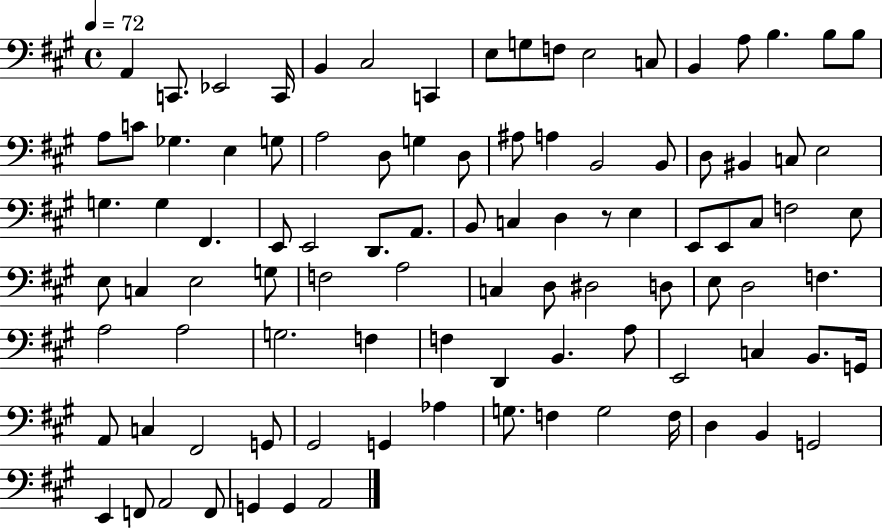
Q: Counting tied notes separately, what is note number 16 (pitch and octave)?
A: B3